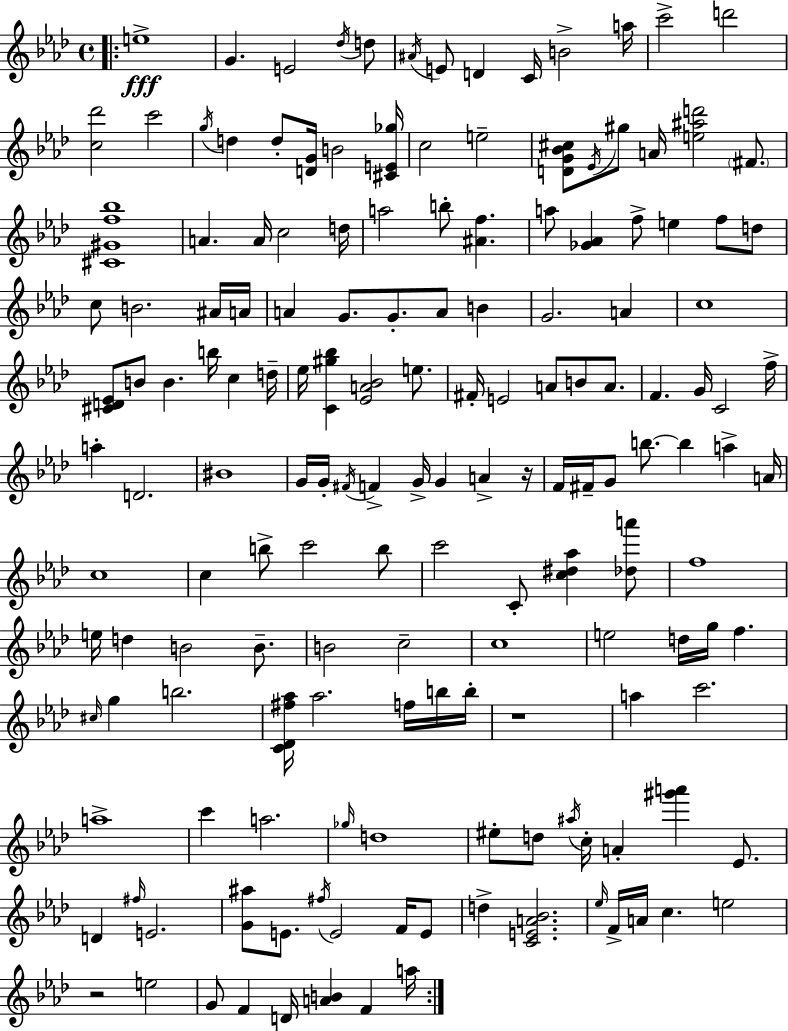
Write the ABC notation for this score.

X:1
T:
M:C
L:1/8
K:Ab
|: !fff!!accent!=e8 | G3 =E4 {/d/2} =d | {/^A/2} =E =D2 C/2 !accent!=B4 =a/2 | !accent!c'4 =d'4 |
[cd']4 c'4 | {/g/2} =d2 .=d [=DG]/2 =B4 [^C=E_g]/2 | c4 !tenuto!=e4 | [=DGB^c] {/E/2} ^g =A/2 [=e^a=d']4 ^F3/2 |
[^C^Gfb]8 | =A3 =A/2 c4 =d/2 | =a4 .=b [^Af]3 | =a [_G_A]2 !accent!f =e2 f =d |
c =B6 ^A/2 =A/2 | =A2 G3/2 .G3/2 =A =B2 | G6 =A2 | c8 |
[^C=DE] =B =B3 =b/2 =c2 !tenuto!=d/2 | e/2 [C^gb]2 [E=AB]4 =e3/2 | .^F/2 =E4 =A =B =A3/2 | F3 G/2 C4 !accent!f/2 |
.=a2 =D6 | ^B8 | G/2 .G/2 {/^F/2} !accent!=F2 !accent!G/2 G2 !accent!=A2 z/2 | F/2 !tenuto!^F/2 G =b3/2- =b2 !accent!=a2 =A/2 |
c8 | c2 !accent!=b c'4 =b | c'4 .C [c^da]2 [_d=a'] | f8 |
=e/2 =d2 =B4 !tenuto!=B3/2 | =B4 !tenuto!c4 | c8 | =e4 =d/2 g/2 f3 |
{^c/2} g2 =b6 | [CD^fa]/2 a6 =f/2 =b/2 .=b/2 | z8 | =a2 c'6 |
!accent!=a8 | c'2 =a6 | {_g/2} =d8 | .^e =d {/^a/2} .c/2 .=A2 [^g'=a']2 _E3/2 |
=D2 {^f/2} =E6 | [G^a] =E3/2 {/^f/2} =E4 =F/2 =E | !accent!=d2 [C=E=AB]6 | {e/2} !accent!F/2 =A/2 c3 =e4 |
z4 =e4 | G F2 =D/2 [=A=B]2 F2 =a/2 :|